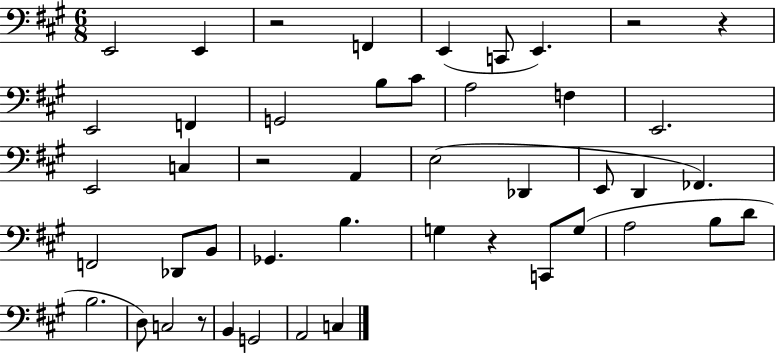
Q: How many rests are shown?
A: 6